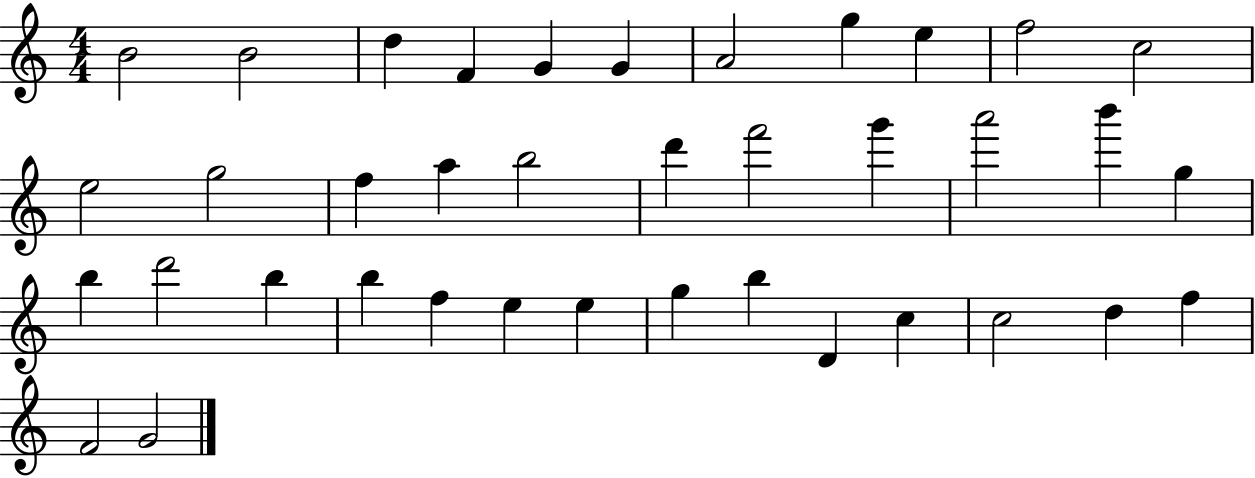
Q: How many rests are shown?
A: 0